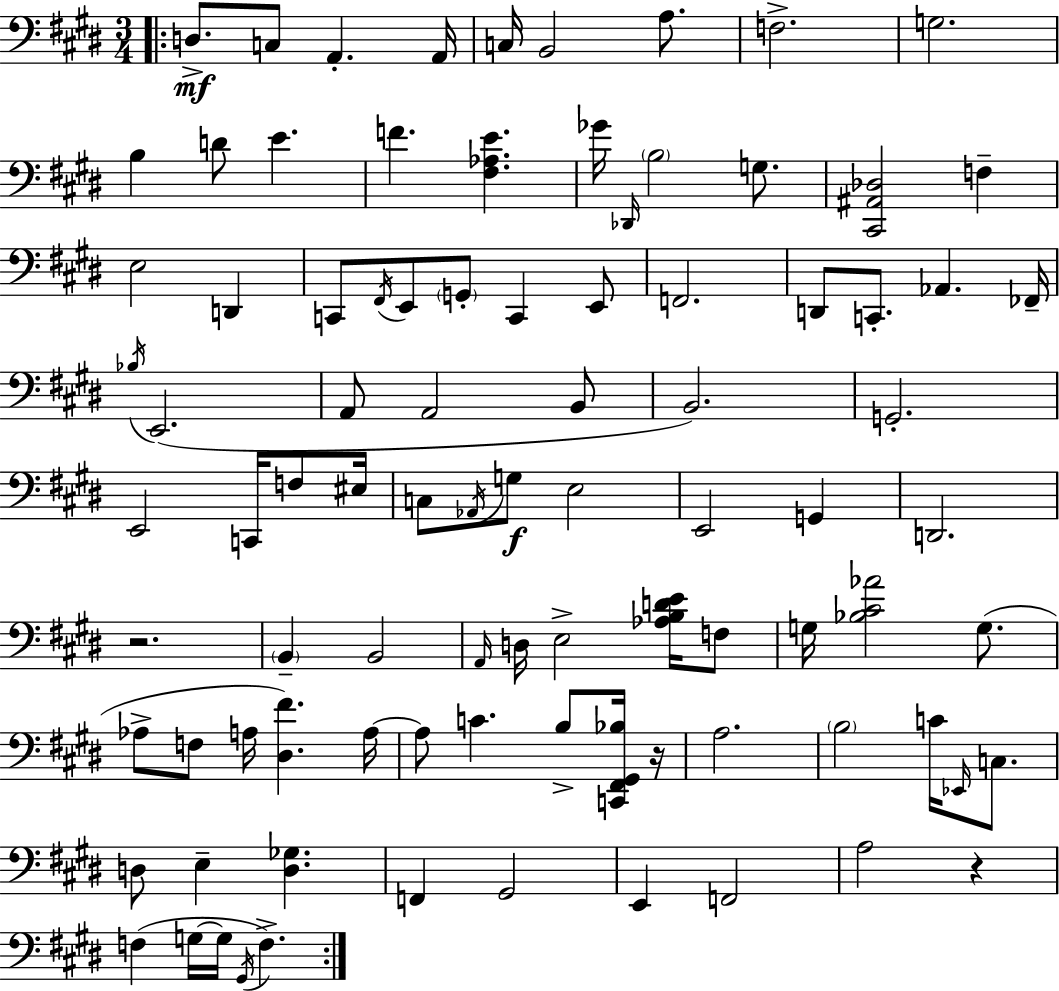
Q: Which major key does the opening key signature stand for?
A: E major